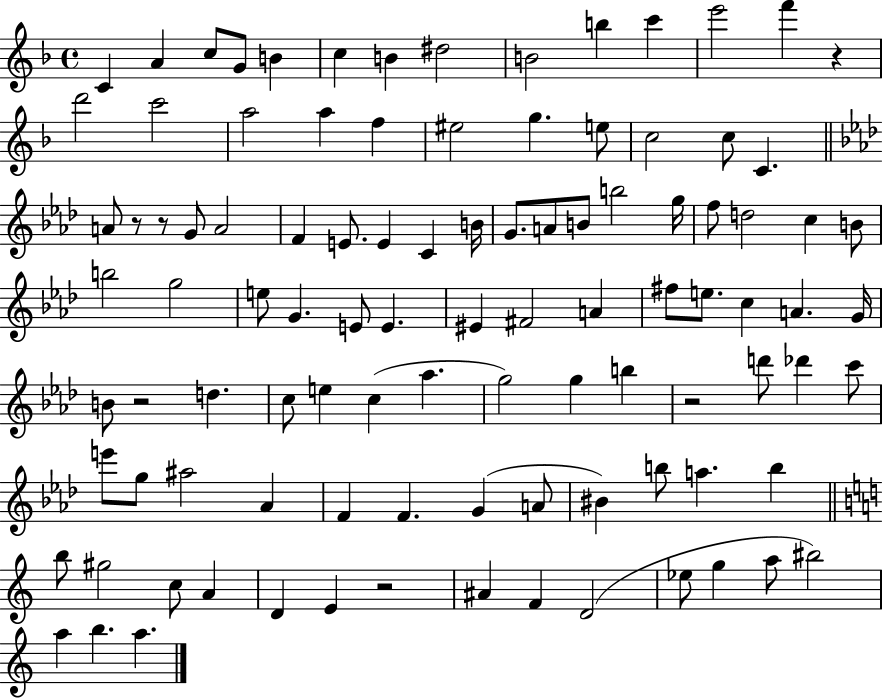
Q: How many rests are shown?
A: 6